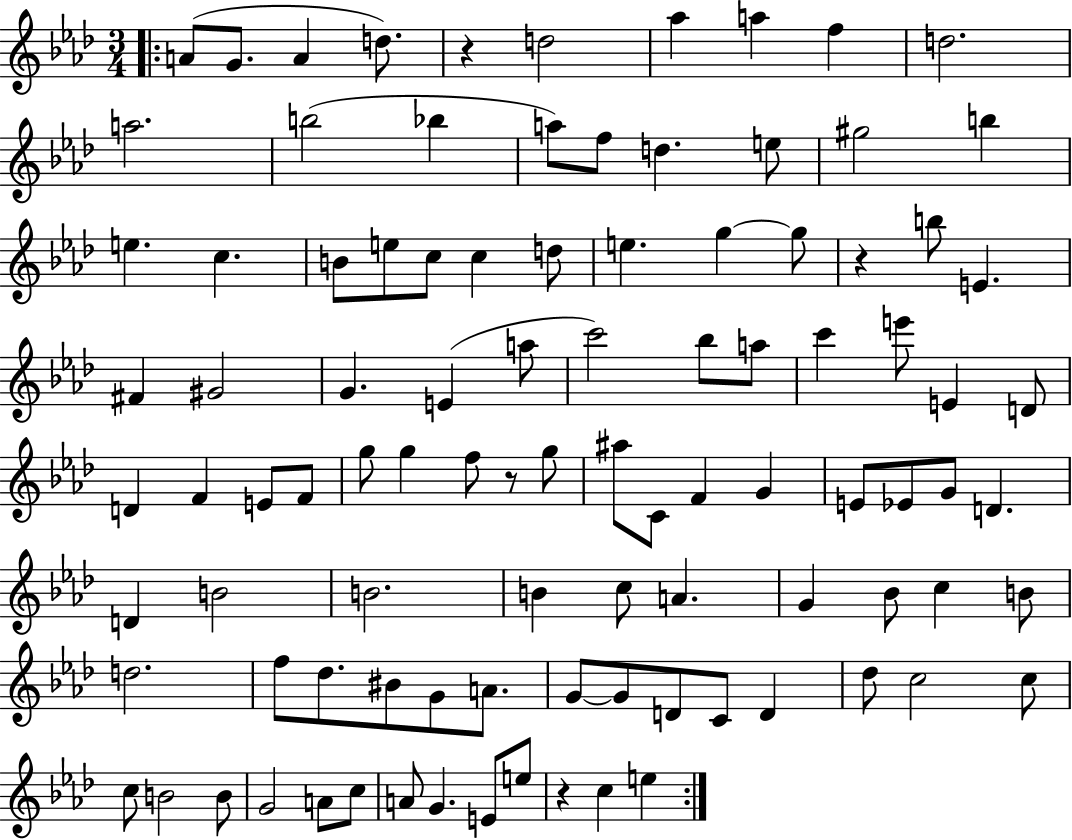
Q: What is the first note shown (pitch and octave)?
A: A4